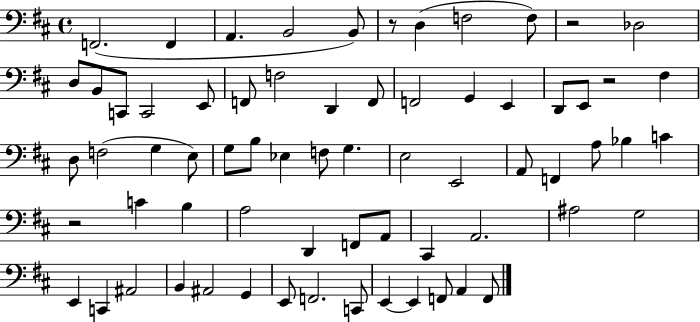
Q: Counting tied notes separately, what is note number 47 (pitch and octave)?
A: C#2